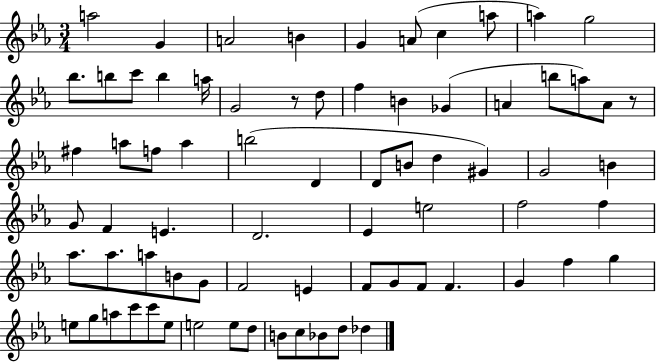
{
  \clef treble
  \numericTimeSignature
  \time 3/4
  \key ees \major
  a''2 g'4 | a'2 b'4 | g'4 a'8( c''4 a''8 | a''4) g''2 | \break bes''8. b''8 c'''8 b''4 a''16 | g'2 r8 d''8 | f''4 b'4 ges'4( | a'4 b''8 a''8) a'8 r8 | \break fis''4 a''8 f''8 a''4 | b''2( d'4 | d'8 b'8 d''4 gis'4) | g'2 b'4 | \break g'8 f'4 e'4. | d'2. | ees'4 e''2 | f''2 f''4 | \break aes''8. aes''8. a''8 b'8 g'8 | f'2 e'4 | f'8 g'8 f'8 f'4. | g'4 f''4 g''4 | \break e''8 g''8 a''8 c'''8 c'''8 e''8 | e''2 e''8 d''8 | b'8 c''8 bes'8 d''8 des''4 | \bar "|."
}